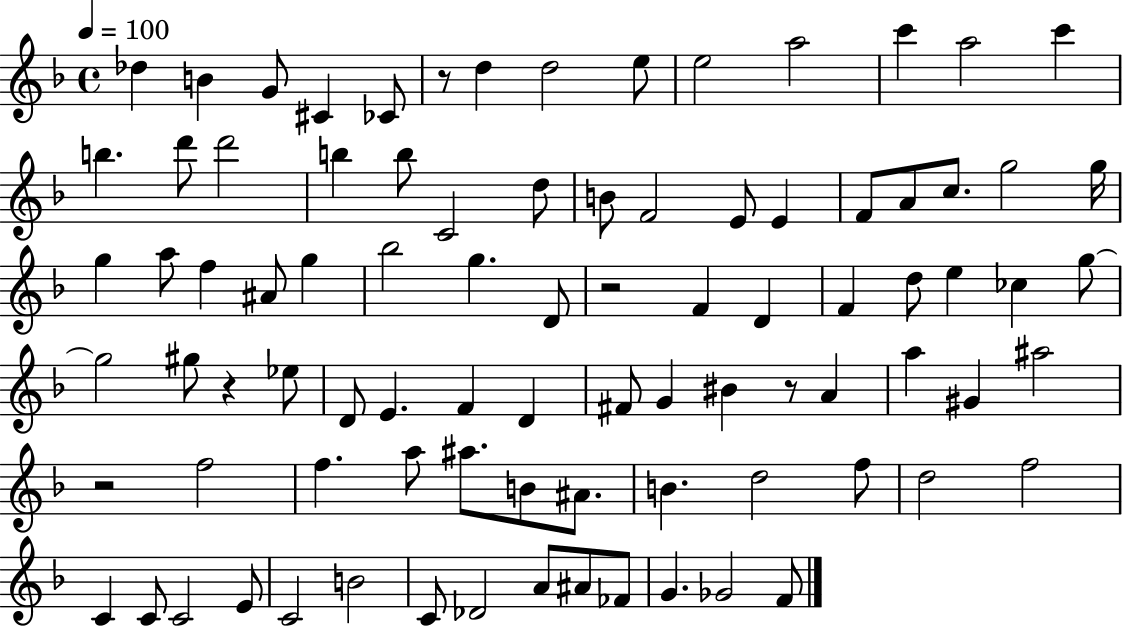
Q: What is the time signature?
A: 4/4